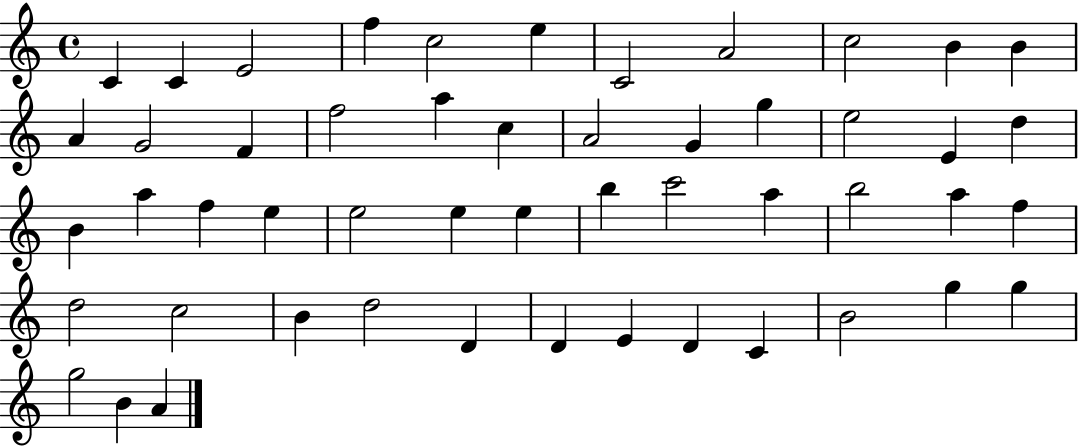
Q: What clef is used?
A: treble